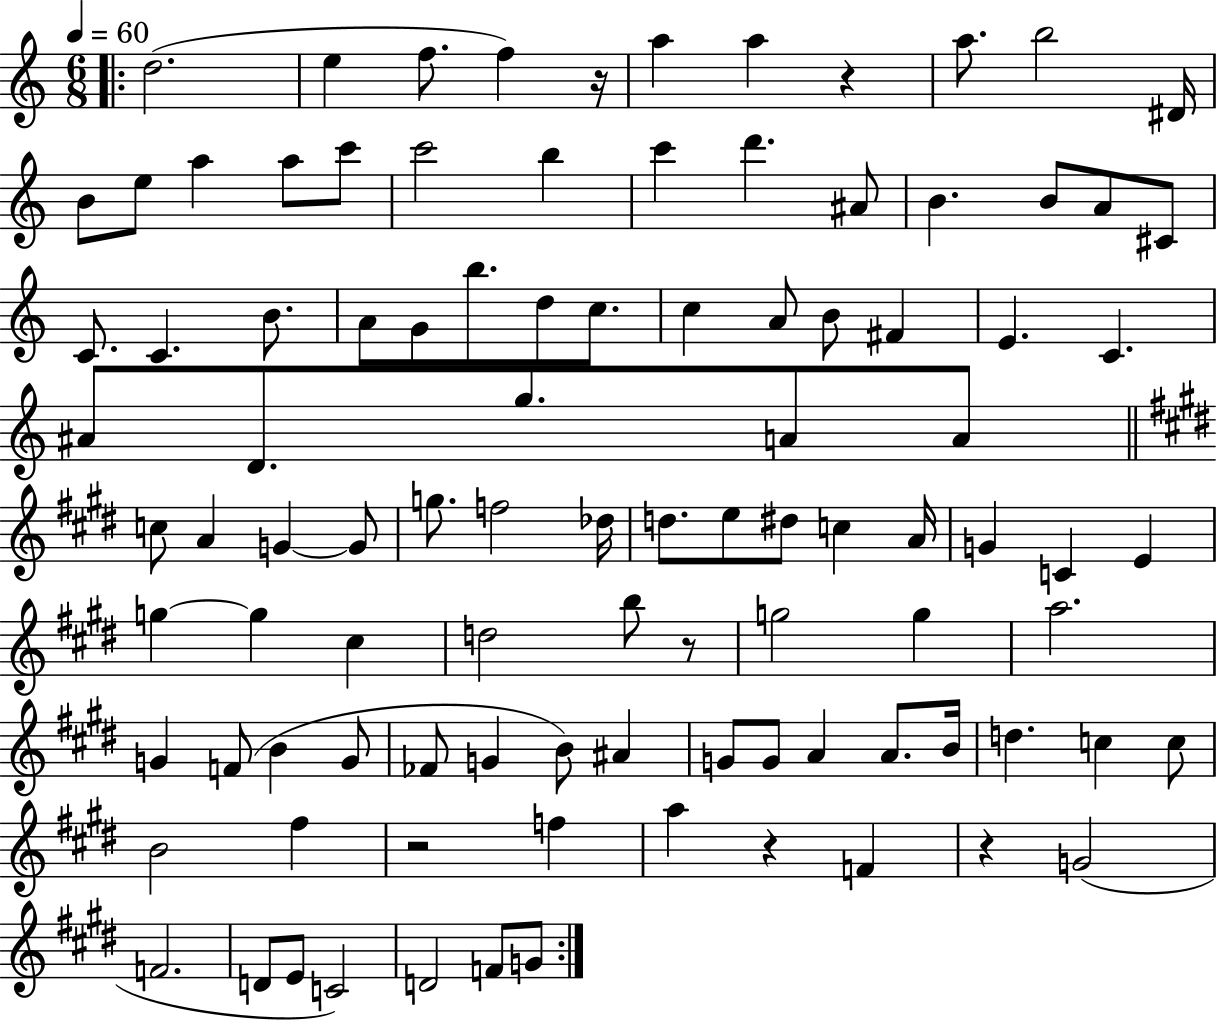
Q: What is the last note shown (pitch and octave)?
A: G4